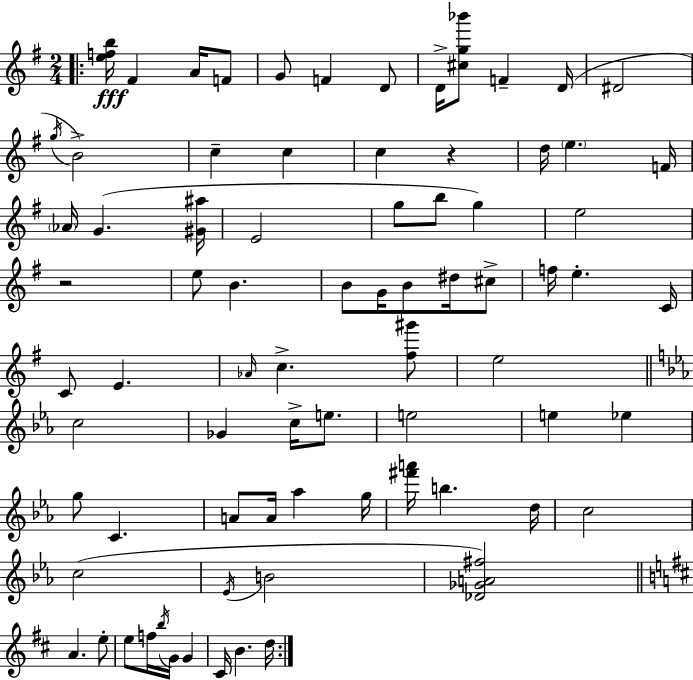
[E5,F5,B5]/s F#4/q A4/s F4/e G4/e F4/q D4/e D4/s [C#5,G5,Bb6]/e F4/q D4/s D#4/h {G5/s} B4/h C5/q C5/q C5/q R/q D5/s E5/q. F4/s Ab4/s G4/q. [G#4,A#5]/s E4/h G5/e B5/e G5/q E5/h R/h E5/e B4/q. B4/e G4/s B4/e D#5/s C#5/e F5/s E5/q. C4/s C4/e E4/q. {Ab4/s} C5/q. [F#5,G#6]/e E5/h C5/h Gb4/q C5/s E5/e. E5/h E5/q Eb5/q G5/e C4/q. A4/e A4/s Ab5/q G5/s [F#6,A6]/s B5/q. D5/s C5/h C5/h {Eb4/s} B4/h [Db4,Gb4,A4,F#5]/h A4/q. E5/e E5/e F5/s {B5/s} G4/s G4/q C#4/s B4/q. D5/s